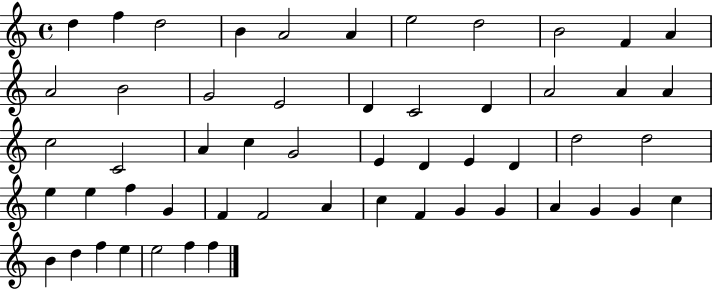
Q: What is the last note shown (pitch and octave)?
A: F5